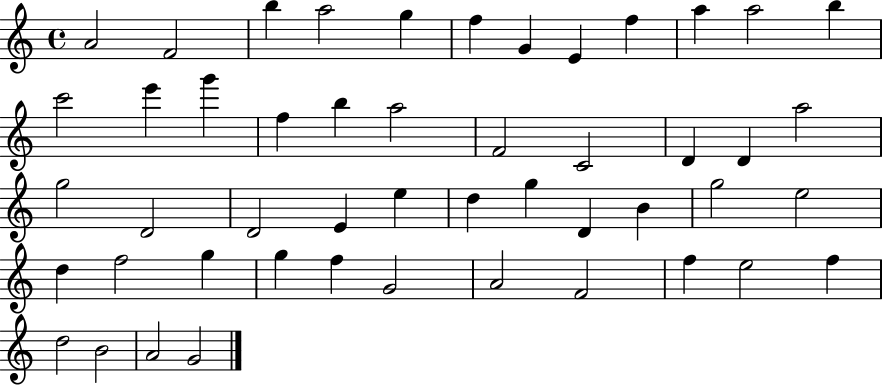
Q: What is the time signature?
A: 4/4